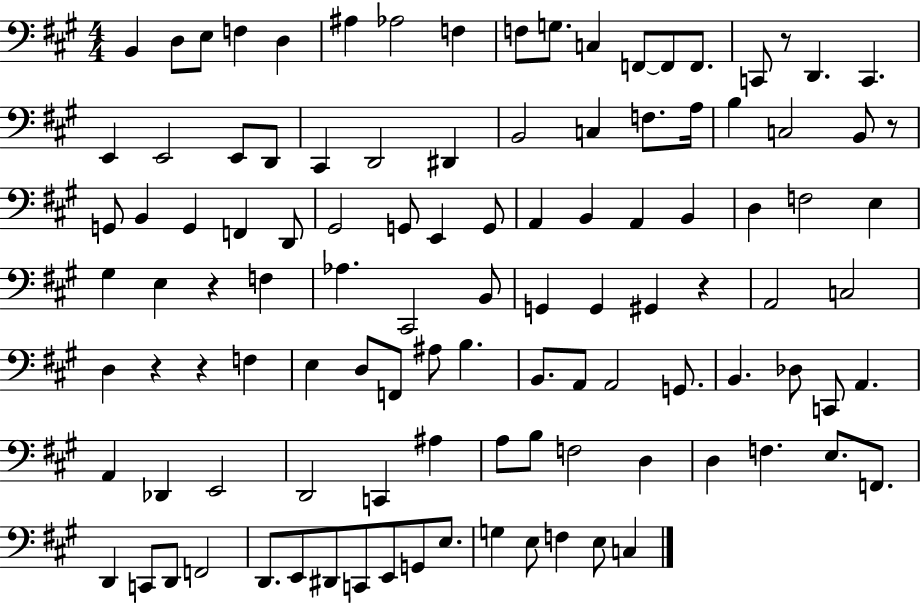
X:1
T:
M:4/4
L:1/8
K:A clef=bass
B,,2 D, E, =F,2 D,2 | ^A,2 _A,4 =F,2 | =F, =G,3/2 =C,2 =F,,- =F,, =F,,3/2 | =C,, z D,,3 =C,,3 |
E,,2 E,,4 E,, D,, | C,,2 D,,4 ^D,,2 | B,,4 =C,2 =F,3/2 A,/2 | B,2 =C,4 B,, z |
=G,, B,,2 =G,,2 =F,,2 D,, | G,,4 =G,, E,,2 =G,, | A,,2 B,,2 A,,2 B,,2 | D,2 =F,4 E,2 |
G,2 E,2 z2 =F,2 | _A,3 C,,4 B,, | =G,,2 =G,,2 ^G,,2 z2 | A,,4 =C,4 |
D,2 z2 z2 =F,2 | E,2 D, =F,, ^A, B,3 | B,,3/2 A,, A,,4 =G,,3/2 | B,,3 _D, =C,, A,,3 |
A,,2 _D,,2 E,,4 | D,,4 =C,,2 ^A,2 | A, B, =F,4 D,2 | D,2 =F,3 E,3/2 =F,,3/2 |
D,,2 =C,, D,, =F,,4 | D,,3/2 E,, ^D,, =C,, E,, =G,, E,3/2 | =G,2 E, =F,2 E, =C,2 |]